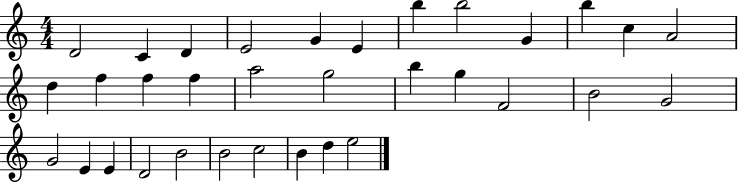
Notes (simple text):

D4/h C4/q D4/q E4/h G4/q E4/q B5/q B5/h G4/q B5/q C5/q A4/h D5/q F5/q F5/q F5/q A5/h G5/h B5/q G5/q F4/h B4/h G4/h G4/h E4/q E4/q D4/h B4/h B4/h C5/h B4/q D5/q E5/h